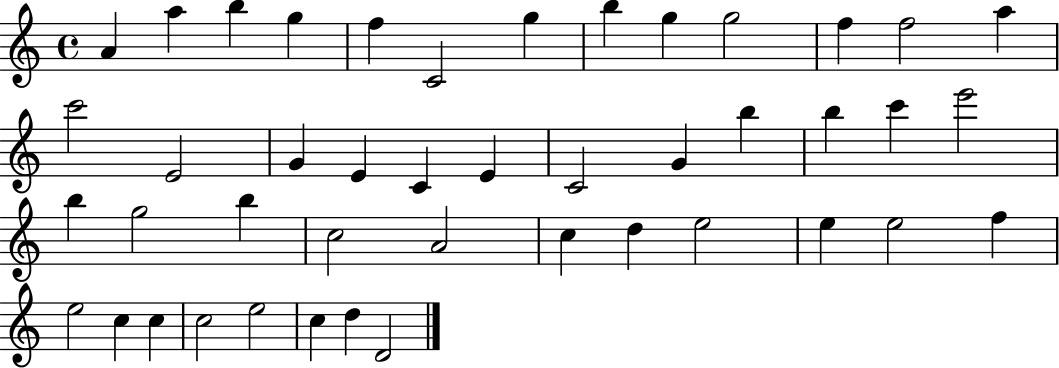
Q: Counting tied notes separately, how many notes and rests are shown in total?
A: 44